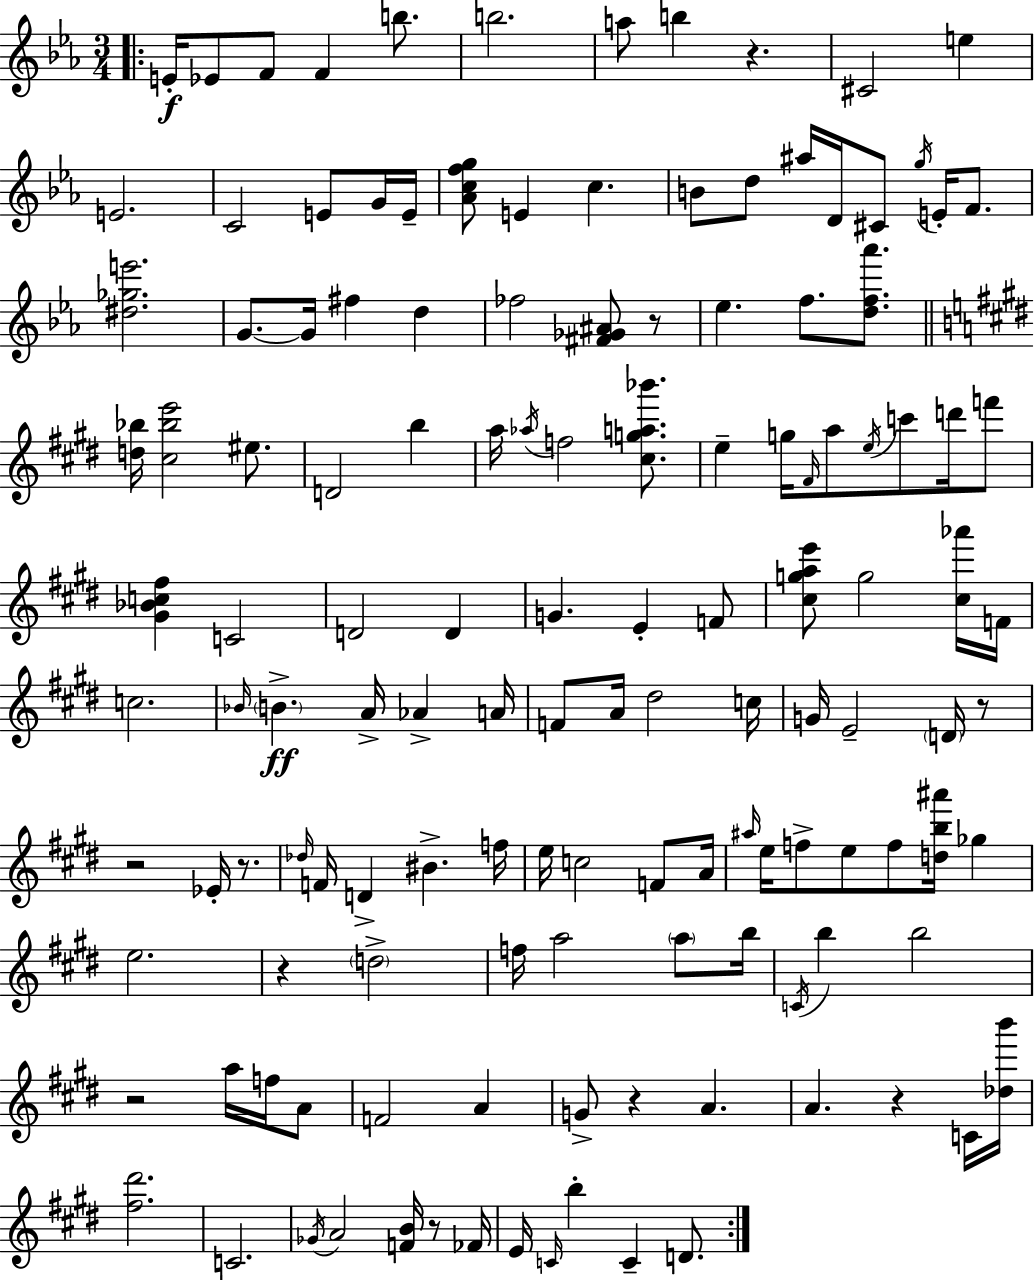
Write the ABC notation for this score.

X:1
T:
M:3/4
L:1/8
K:Eb
|: !f!.=E/2 _E F F2 =b3/2 | =b6 | =a =b2 z3 | ^C4 =e2 |
=E6 | C4 =E G/2 !tenuto!=E/2 | [Acfg] =E2 c3 | =B d ^a/2 D/2 ^C {/g/2} .=E/2 F3/2 |
[^d_g=e']6 | G3/2- G/2 ^f2 d2 | _f4 [^F_G^A] z | e3 f3/2 [dfa']3/2 ||
K:E
[=d_b]/2 [c_be']4 ^e3/2 | =D4 b2 | a/2 {/_a/2} =f4 [c=g=a_b']3/2 | !tenuto!e2 =g/2 {F/2} a {/e/2} =c' =d'/2 =f' |
[G_B=cf]2 =C4 | =D4 =D2 | =G3 .E2 =F | [c=gae'] =g4 [c_a']/2 =F/2 |
=c6 | {_B/2} !ff!!accent!=B3 !accent!A/2 !accent!_A2 =A/2 | =F A/2 d4 =c/2 | =G/2 !tenuto!E4 =D/2 z |
z4 ._E/2 z3/2 | {_d/2} =F/2 !accent!=D2 !accent!^B3 =f/2 | e/2 =c4 =F A/2 | {^a/2} e/2 !accent!=f e =f [=db^a']/2 _g2 |
e6 | z2 !accent!=d4 | =f/2 a4 a b/2 | {/=C/2} b2 b4 |
z4 a/2 =f/2 A | =F4 A2 | !accent!=G z2 A3 | A3 z2 =C/2 [_db']/2 |
[fd']6 | =C6 | {/_G/2} A4 [=FB]/2 z _F/2 | E/2 {=C/2} .b2 !tenuto!=C2 =D3/2 :|